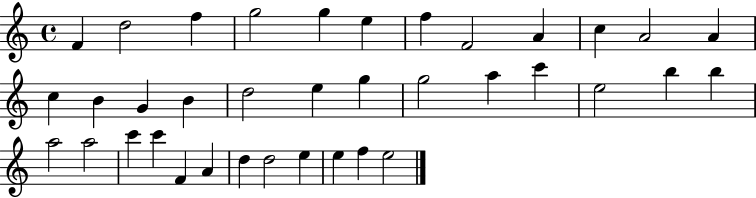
{
  \clef treble
  \time 4/4
  \defaultTimeSignature
  \key c \major
  f'4 d''2 f''4 | g''2 g''4 e''4 | f''4 f'2 a'4 | c''4 a'2 a'4 | \break c''4 b'4 g'4 b'4 | d''2 e''4 g''4 | g''2 a''4 c'''4 | e''2 b''4 b''4 | \break a''2 a''2 | c'''4 c'''4 f'4 a'4 | d''4 d''2 e''4 | e''4 f''4 e''2 | \break \bar "|."
}